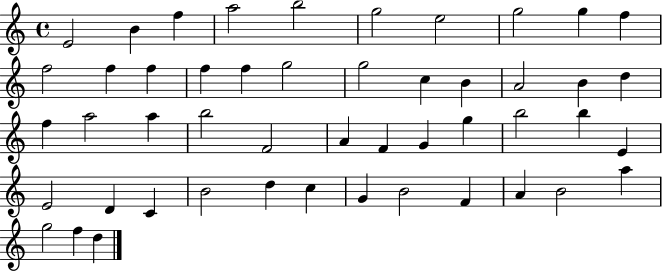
{
  \clef treble
  \time 4/4
  \defaultTimeSignature
  \key c \major
  e'2 b'4 f''4 | a''2 b''2 | g''2 e''2 | g''2 g''4 f''4 | \break f''2 f''4 f''4 | f''4 f''4 g''2 | g''2 c''4 b'4 | a'2 b'4 d''4 | \break f''4 a''2 a''4 | b''2 f'2 | a'4 f'4 g'4 g''4 | b''2 b''4 e'4 | \break e'2 d'4 c'4 | b'2 d''4 c''4 | g'4 b'2 f'4 | a'4 b'2 a''4 | \break g''2 f''4 d''4 | \bar "|."
}